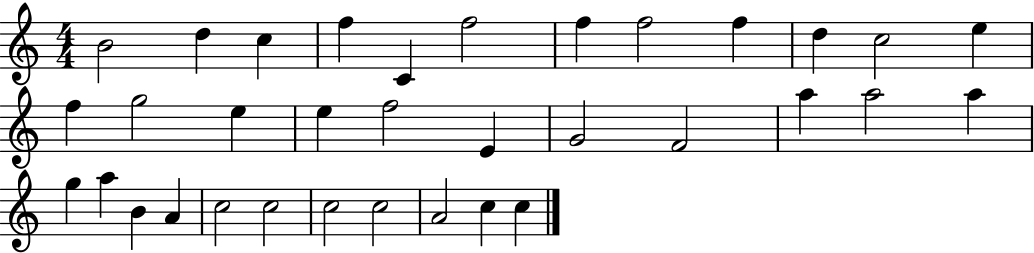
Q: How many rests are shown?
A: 0